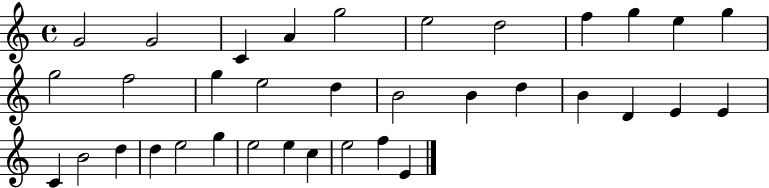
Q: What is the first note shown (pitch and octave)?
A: G4